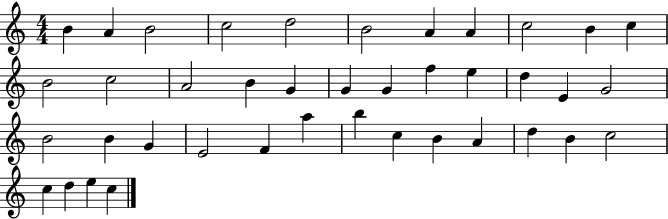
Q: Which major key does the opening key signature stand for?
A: C major